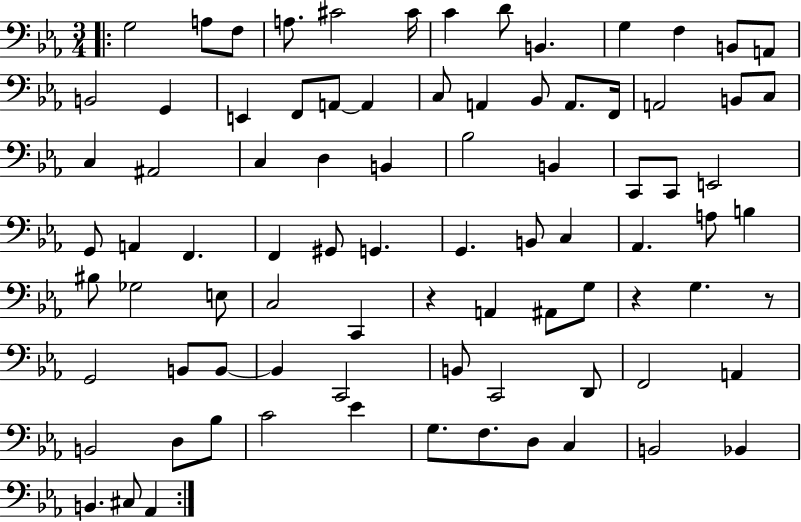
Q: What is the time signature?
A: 3/4